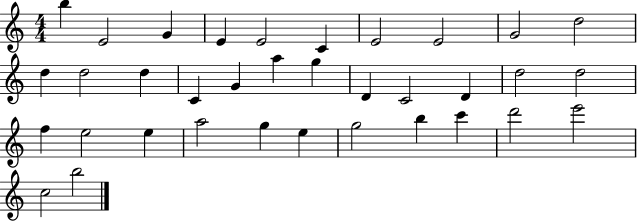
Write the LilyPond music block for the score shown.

{
  \clef treble
  \numericTimeSignature
  \time 4/4
  \key c \major
  b''4 e'2 g'4 | e'4 e'2 c'4 | e'2 e'2 | g'2 d''2 | \break d''4 d''2 d''4 | c'4 g'4 a''4 g''4 | d'4 c'2 d'4 | d''2 d''2 | \break f''4 e''2 e''4 | a''2 g''4 e''4 | g''2 b''4 c'''4 | d'''2 e'''2 | \break c''2 b''2 | \bar "|."
}